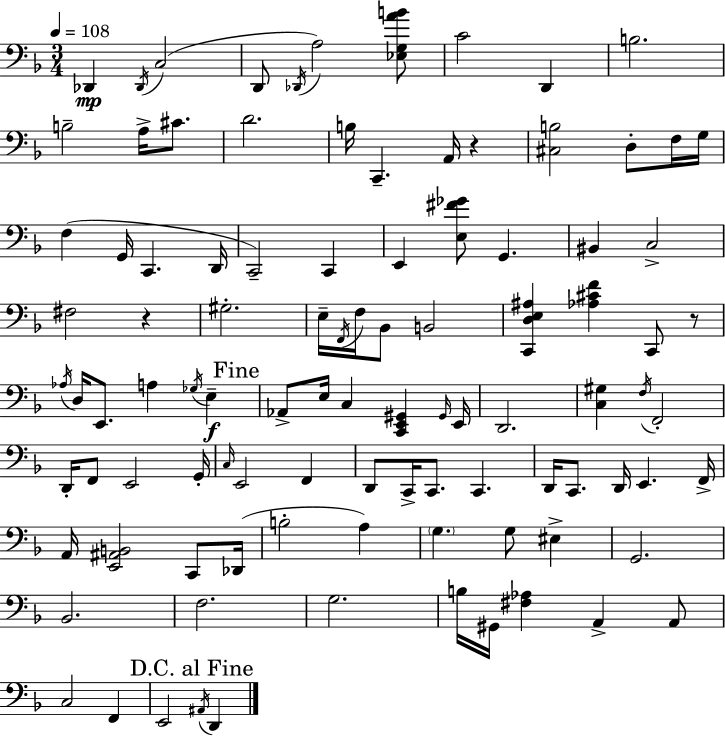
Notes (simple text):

Db2/q {Db2/s} C3/h D2/e {Db2/s} A3/h [Eb3,G3,A4,B4]/e C4/h D2/q B3/h. B3/h A3/s C#4/e. D4/h. B3/s C2/q. A2/s R/q [C#3,B3]/h D3/e F3/s G3/s F3/q G2/s C2/q. D2/s C2/h C2/q E2/q [E3,F#4,Gb4]/e G2/q. B#2/q C3/h F#3/h R/q G#3/h. E3/s {F2/s} F3/s Bb2/e B2/h [C2,D3,E3,A#3]/q [Ab3,C#4,F4]/q C2/e R/e {Ab3/s} D3/s E2/e. A3/q {Gb3/s} E3/q Ab2/e E3/s C3/q [C2,E2,G#2]/q {G#2/s} E2/s D2/h. [C3,G#3]/q {F3/s} F2/h D2/s F2/e E2/h G2/s {C3/s} E2/h F2/q D2/e C2/s C2/e. C2/q. D2/s C2/e. D2/s E2/q. F2/s A2/s [E2,A#2,B2]/h C2/e Db2/s B3/h A3/q G3/q. G3/e E#3/q G2/h. Bb2/h. F3/h. G3/h. B3/s G#2/s [F#3,Ab3]/q A2/q A2/e C3/h F2/q E2/h {A#2/s} D2/q